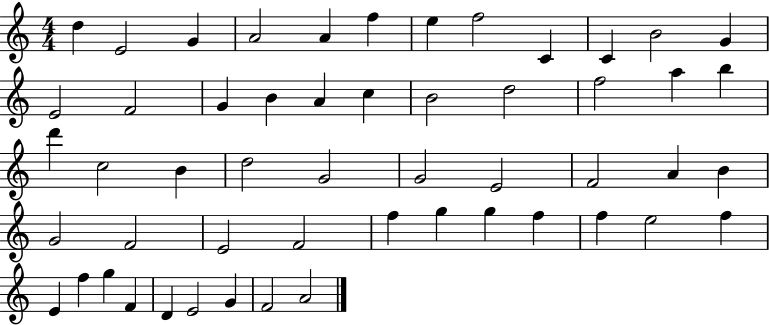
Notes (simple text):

D5/q E4/h G4/q A4/h A4/q F5/q E5/q F5/h C4/q C4/q B4/h G4/q E4/h F4/h G4/q B4/q A4/q C5/q B4/h D5/h F5/h A5/q B5/q D6/q C5/h B4/q D5/h G4/h G4/h E4/h F4/h A4/q B4/q G4/h F4/h E4/h F4/h F5/q G5/q G5/q F5/q F5/q E5/h F5/q E4/q F5/q G5/q F4/q D4/q E4/h G4/q F4/h A4/h